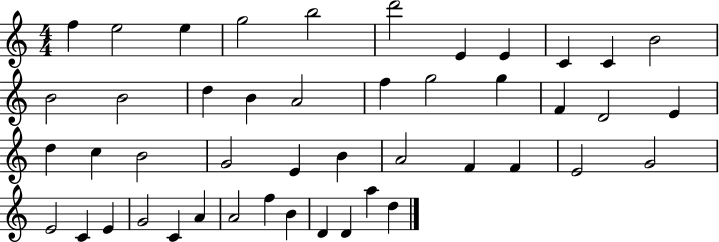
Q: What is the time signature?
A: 4/4